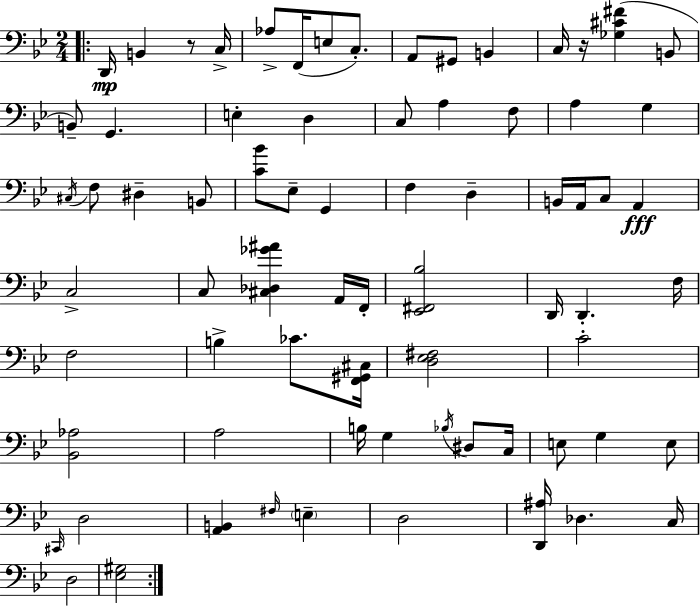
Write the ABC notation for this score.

X:1
T:
M:2/4
L:1/8
K:Bb clef=bass
|: !mp!D,,/2 =B,,2 z !accent!C,/2 | !accent!_A, (F,,/2 =E, .C,3/2) | A,, ^G,, =B,,2 | C,/2 z/2 ([_G,^C^F]2 =B,, |
!tenuto!=B,,) G,,3 | .=E,2 D,2 | C, A,2 F, | A,2 G,2 |
{/^C,/2} F, !tenuto!^D,2 =B,, | [CB] !tenuto!E, G,,2 | F,2 !tenuto!D,2 | =B,,/2 A,,/2 C, !fff!A,,2 |
!accent!C,4 | C, [^C,_D,_G^A]2 =A,,/2 .F,,/2 | [E,,^F,,B,]4 | D,,/2 .D,,3 F,/2 |
F,4 | !accent!=B,2 _C3/2 [F,,^G,,^C,]/2 | [D,E,^F,]4 | .C4 |
[B,,_A,]4 | A,4 | =B,/2 G,2 {/_B,/2} ^D, C,/2 | =E, G,2 =E, |
{^C,,/2} D,4 | [A,,=B,,]2 {^F,/2} !tenuto!=E,2 | D,4 | [D,,^A,]/2 _D,3 C,/2 |
D,4 | [E,^G,]4 :|